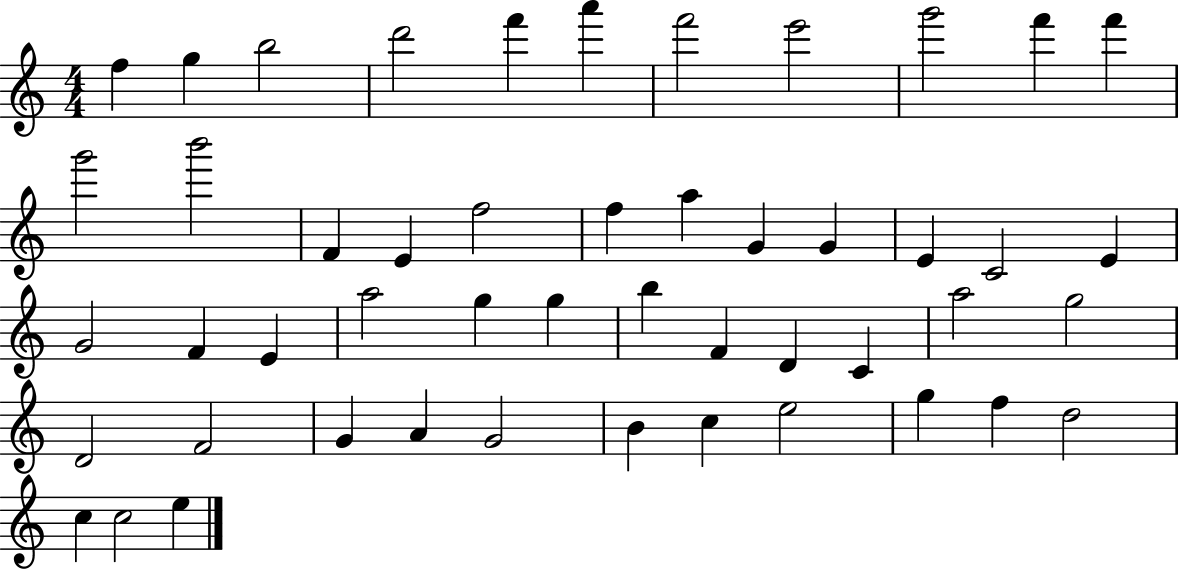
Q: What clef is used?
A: treble